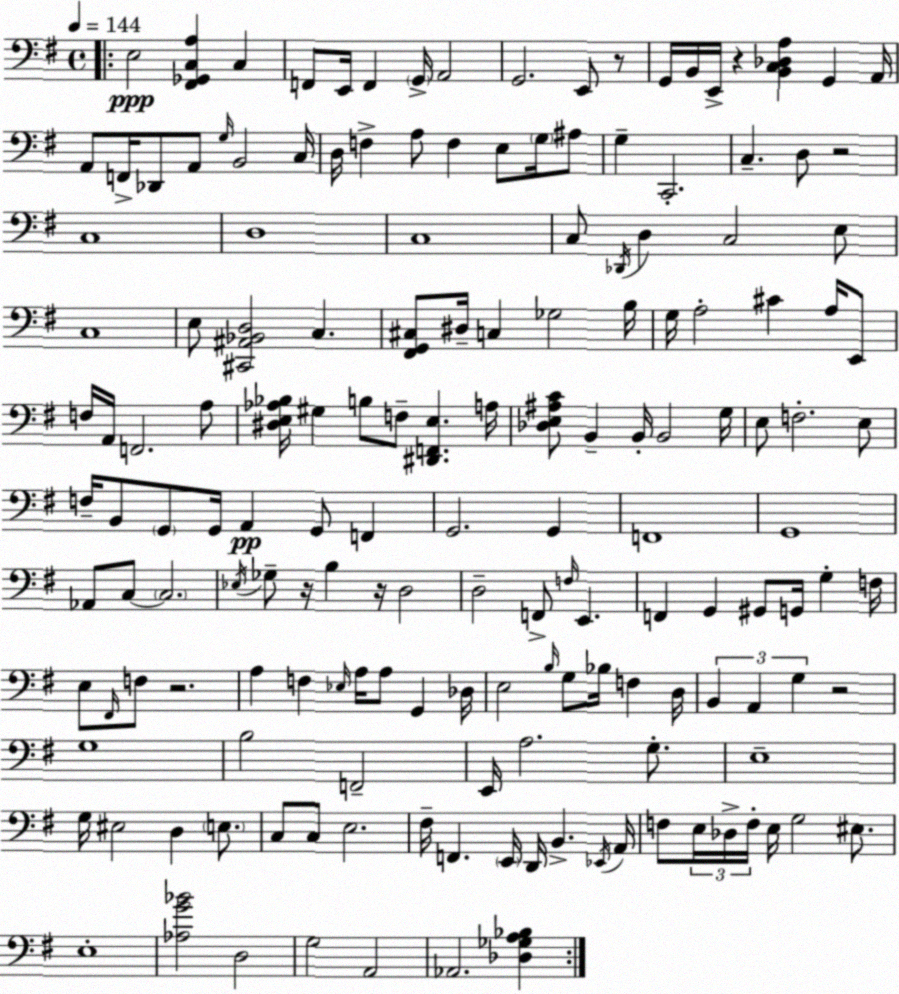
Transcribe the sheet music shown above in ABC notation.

X:1
T:
M:C
L:1/8
Q:1/4=144
K:Em clef=bass
|: !ppp!E,4 [F,,_G,,C,A,]2 C,2 | =F,, E,,/2 =F,,2 !accent!G,,/2 A,,4 | G,,6 E,, z | G,,/2 B,,/2 !accent!E,,/2 z2 [B,,C,_D,A,]2 G,,2 A,,/2 |
A,, !accent!=F,,/2 _D,, A,, {G,/2} B,,4 C,/2 | D,/2 !accent!=F,2 A, =F,2 E, G,/2 ^A, | !tenuto!G,2 .C,,6 | !tenuto!C,3 D, z4 |
C,8 | D,8 | C,8 | C, {/_D,,/2} =D,2 C,4 E, |
C,8 | E, [^C,,^A,,_B,,D,]4 =C,3 | [F,,G,,^C,] !tenuto!^D,/2 =C,2 _G,4 B,/2 | G,/2 .A,4 ^C2 A,/2 E,, |
=F,/2 A,,/2 =F,,6 A, | [^D,E,_A,_B,]/2 ^G,2 =B, !tenuto!=F, [^D,,=F,,E,]3 =A,/2 | [_D,E,^A,C] !tenuto!B,,2 .B,,/2 B,,4 G,/2 | E, .=F,6 E, |
!tenuto!=F,/2 B,, G,, G,,/2 !pp!A,,2 G,, =F,,2 | G,,6 G,,2 | =F,,8 | G,,8 |
_A,, C,- C,6 | {/_E,/2} !tenuto!_G, z/2 B,2 z/2 D,4 | !tenuto!D,4 !accent!=F,, {=F,/2} E,,3 | =F,,2 G,,2 ^G,, =G,,/2 .=G,2 =F,/2 |
E, {F,,/2} =F, z6 | A,2 =F,2 {_E,/2} A,/2 A, G,,2 _D,/2 | E,4 {B,/2} G, _B,/2 =F,2 D,/2 | (3B,,2 A,,2 G,2 z4 |
G,8 | B,4 !tenuto!=F,,4 | E,,/2 A,6 .G,3/2 | !tenuto!E,8 |
G,/2 ^E,4 D,2 =E,3/2 | C, C, E,6 | !tenuto!F,/2 =F,,3 E,,/2 D,,/2 !accent!B,,3 {/_E,,/2} A,,/2 | =F, (3E,/2 !accent!_D,/2 .=F,/2 E,/2 G,4 ^E,3/2 |
.E,8 | [_A,G_B]4 D,4 | G,4 A,,4 | _A,,6 [_D,_G,=A,_B,]2 :|